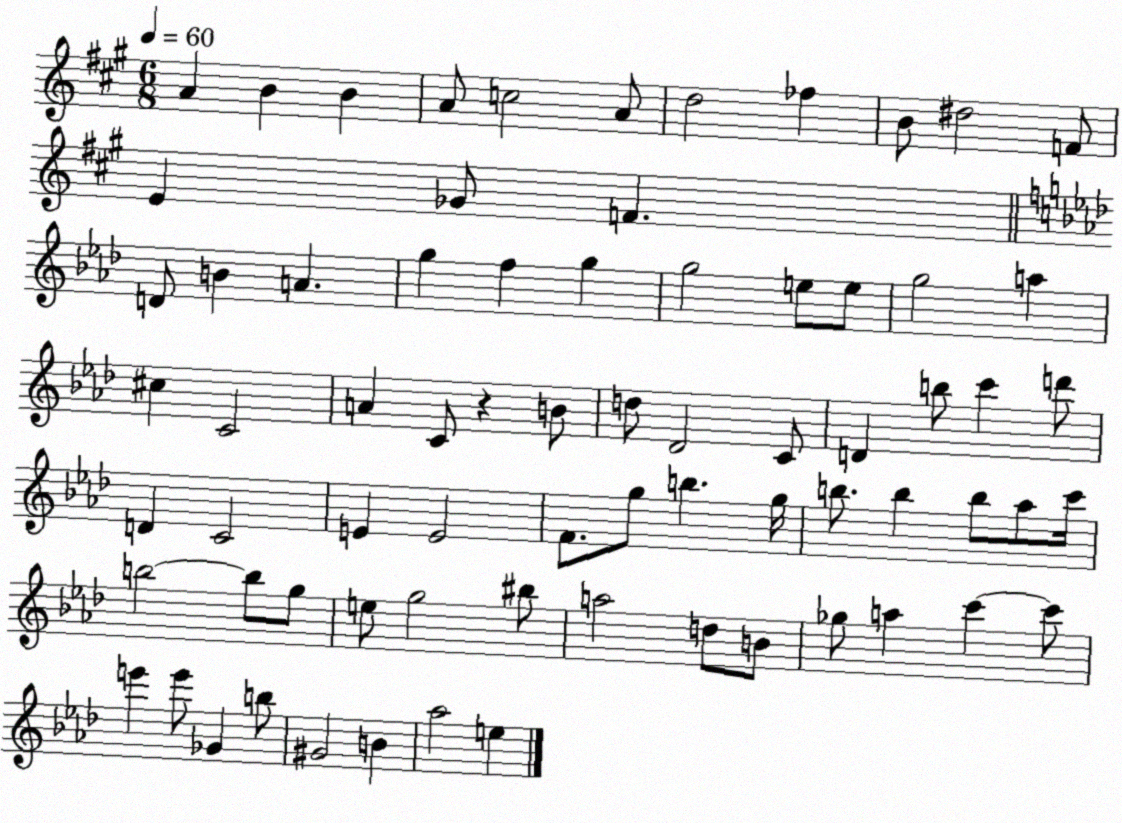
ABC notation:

X:1
T:
M:6/8
L:1/8
Q:1/4=60
K:A
A2 B2 B2 | A =c4 A | d4 _f2 | B ^d4 =F |
E2 _G =F3 ||
K:Ab
=D =B2 =A3 | g2 f2 g2 | g4 =e =e | g4 =a2 |
^c2 =C4 | =A2 C z2 =B | =d _D4 C | =D2 =b c'2 =d' |
=D2 C4 | =E2 =E4 | F3/2 g =b3 g/2 | =b3/2 =b2 =b a c'/2 |
=b4- =b g | =e g4 ^b | =a4 =d =B | _g =a2 c'2- c' |
=e'2 =e' _G2 =b | ^G4 =B2 | a4 =e2 |]